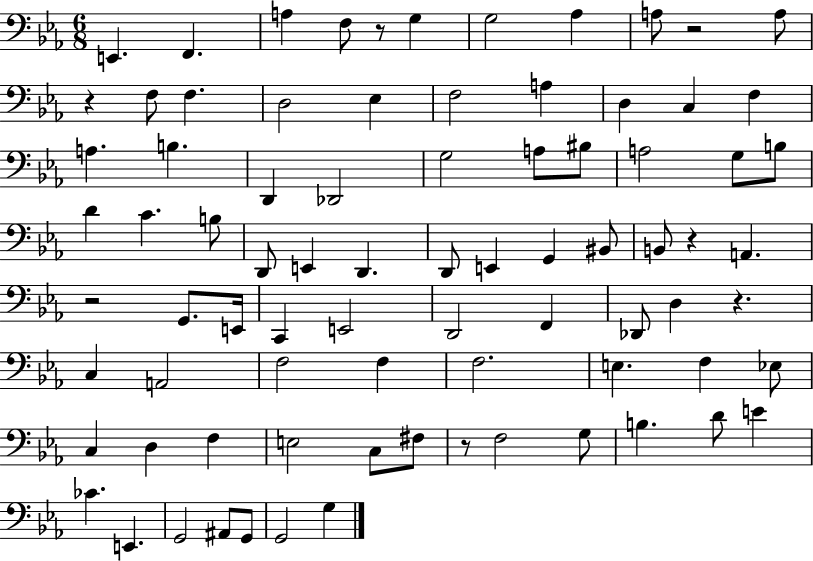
{
  \clef bass
  \numericTimeSignature
  \time 6/8
  \key ees \major
  e,4. f,4. | a4 f8 r8 g4 | g2 aes4 | a8 r2 a8 | \break r4 f8 f4. | d2 ees4 | f2 a4 | d4 c4 f4 | \break a4. b4. | d,4 des,2 | g2 a8 bis8 | a2 g8 b8 | \break d'4 c'4. b8 | d,8 e,4 d,4. | d,8 e,4 g,4 bis,8 | b,8 r4 a,4. | \break r2 g,8. e,16 | c,4 e,2 | d,2 f,4 | des,8 d4 r4. | \break c4 a,2 | f2 f4 | f2. | e4. f4 ees8 | \break c4 d4 f4 | e2 c8 fis8 | r8 f2 g8 | b4. d'8 e'4 | \break ces'4. e,4. | g,2 ais,8 g,8 | g,2 g4 | \bar "|."
}